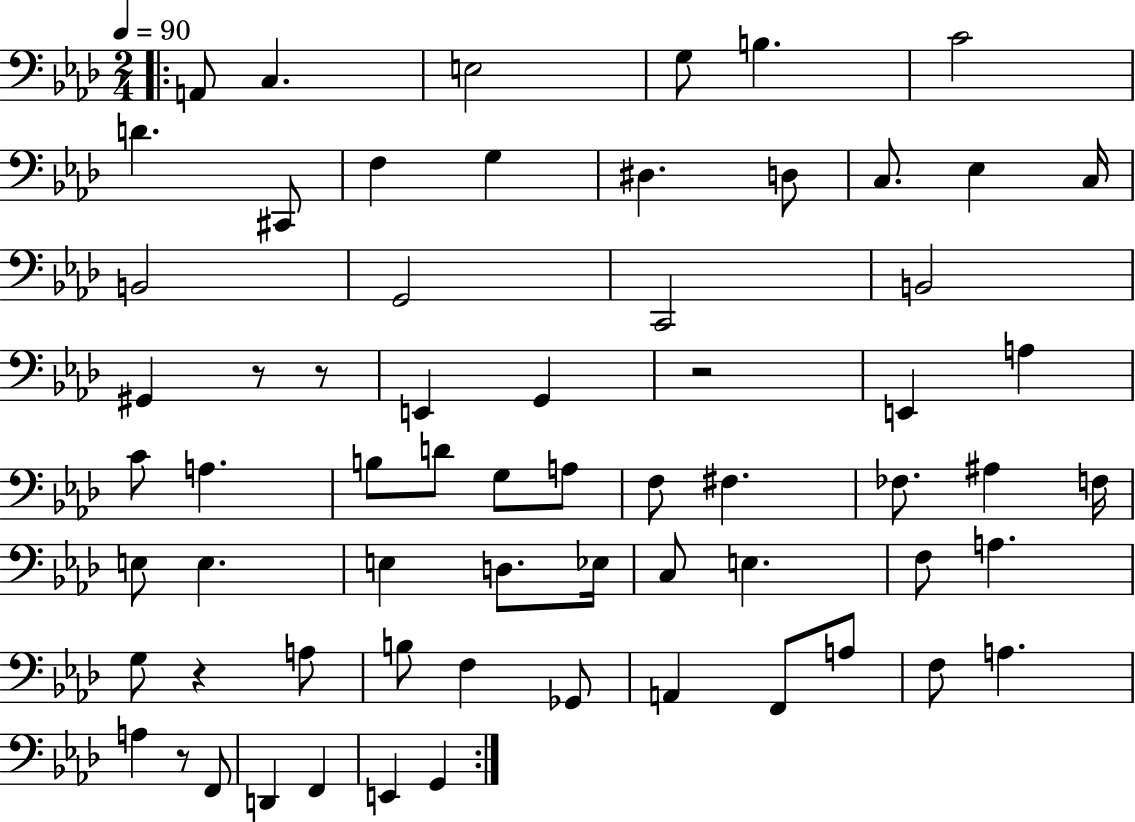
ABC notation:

X:1
T:
M:2/4
L:1/8
Q:1/4=90
K:Ab clef=bass
|: =A,, C,3 | =E,4 | G, =B,3 | C4 |
=D3 ^C,, | F,2 G,2 | ^D,3 =D, | C,3/2 E,2 C,/2 |
=B,,4 | G,,4 | C,,4 | =B,,4 |
^G,,2 z z | =E,,2 G,,2 | z4 | =E,,2 =A,2 |
C =A,3 | =B, =D G, =A, | F, ^F,3 | _F,3/2 ^A,2 =F,/2 |
=E, =E,3 | =E,2 =D,3/2 _E,/2 | C, =E,3 | F, =A,3 |
G, z2 =A, | =B, F,2 _G,, | =A,,2 F,, =A, | F, =A,3 |
=A,2 z F,, | =D,,2 F,,2 | =E,,2 G,,2 :|